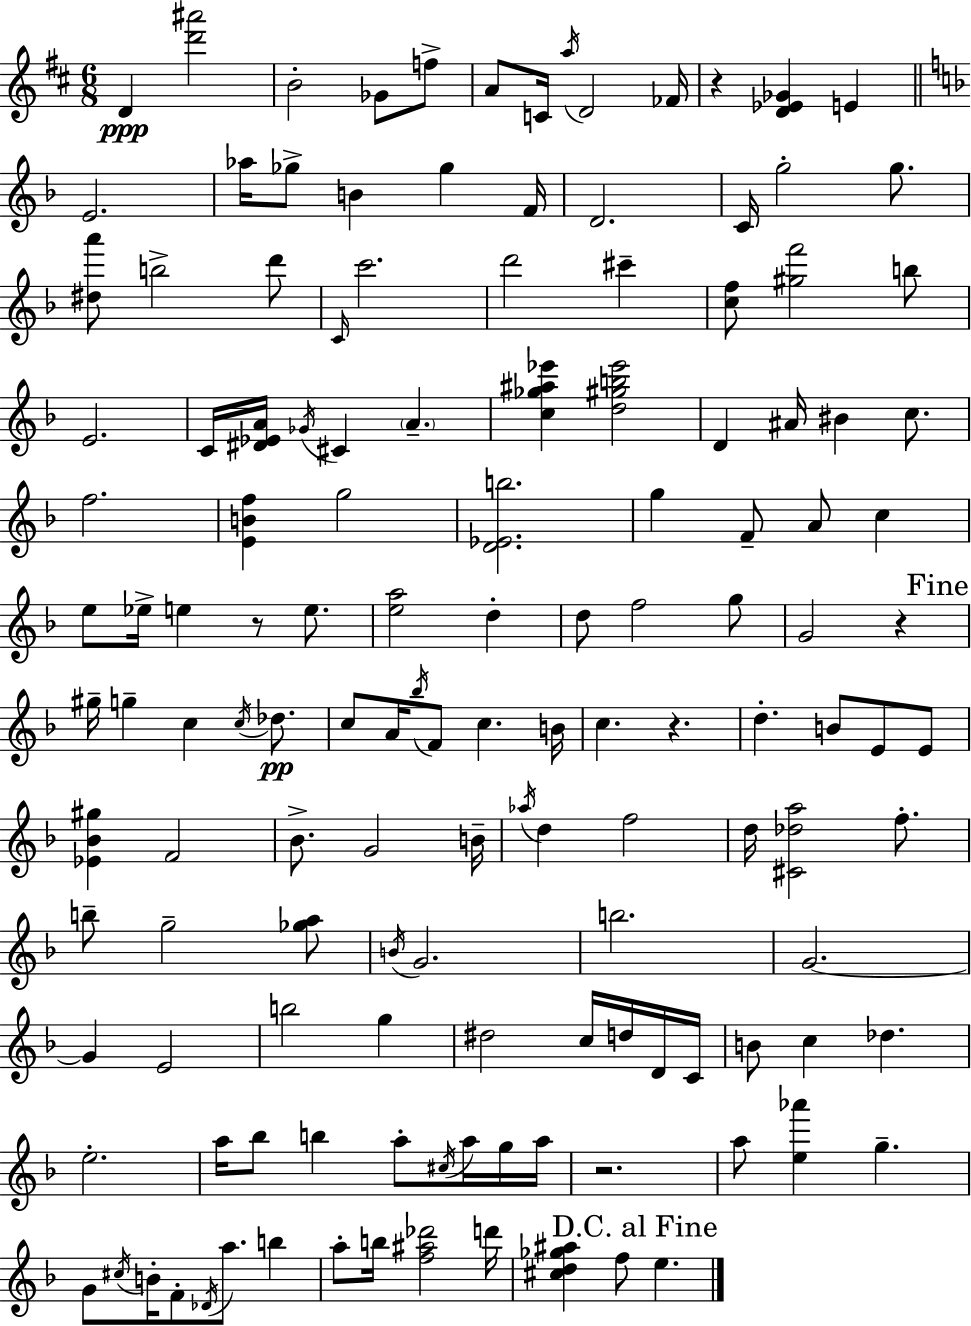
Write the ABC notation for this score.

X:1
T:
M:6/8
L:1/8
K:D
!ppp!D2 [d'^a']4 | .B4 _G !accent!=f | A =C/2 {/a/2} D4 _F/2 | z2 [D_E_G]2 =E2 ||
K:F
E6 | _a/2 !accent!_g =B2 _g2 F/2 | D6 | C/2 .g4 g3/2 |
[^da'] !accent!=b4 =d' | {C/2} c'6 | d'4 !tenuto!^c'2 | [cf] [^gf']4 =b |
E6 | C/2 [^D_EA]/2 {/_G/2} ^C2 !tenuto!A3 | [c_g^a_e']2 [d^g=b_e']4 | D2 ^A/2 ^B2 c3/2 |
f6 | [E=Bf]2 g4 | [D_E=b]6 | g2 !tenuto!F A c2 |
e !accent!_e/2 =e2 z =e3/2 | [ea]4 .d2 | d f4 g | G4 z2 "^Fine"|
!tenuto!^g/2 !tenuto!=g2 c2 {/c/2} !pp!_d3/2 | c A/2 {/b/2} F c3 =B/2 | c3 z3 | .d3 =B E E |
[_EB^g]2 F4 | !accent!B3/2 G4 !tenuto!=B/2 | {/_a/2} d2 f4 | d/2 [^C_da]4 .f3/2 |
!tenuto!=b !tenuto!g4 [_ga] | {/=B/2} G6 | =b6 | G6- |
G2 E4 | =b4 g2 | ^d4 c/2 =d/2 =D/2 C/2 | =B c2 _d3 |
.e6 | a/2 b =b2 .a {/^c/2} a/2 g/2 a/2 | z6 | a [e_a']2 !tenuto!g3 |
G {/^c/2} .=B/2 .F {/_D/2} a3/2 =b2 | .a =b/2 [f^a_d']4 =d'/2 | [^cd_g^a]2 f e3 "^D.C. al Fine"|]